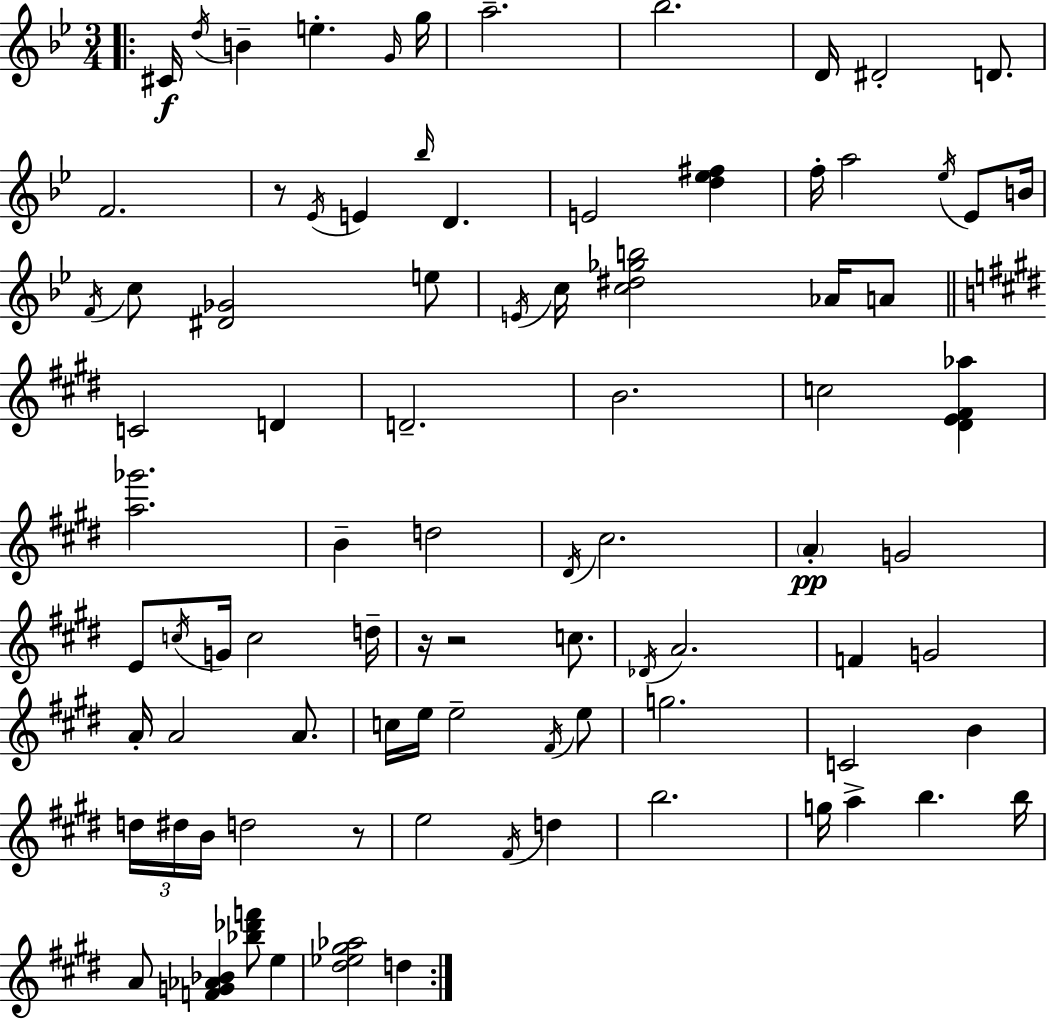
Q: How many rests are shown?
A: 4